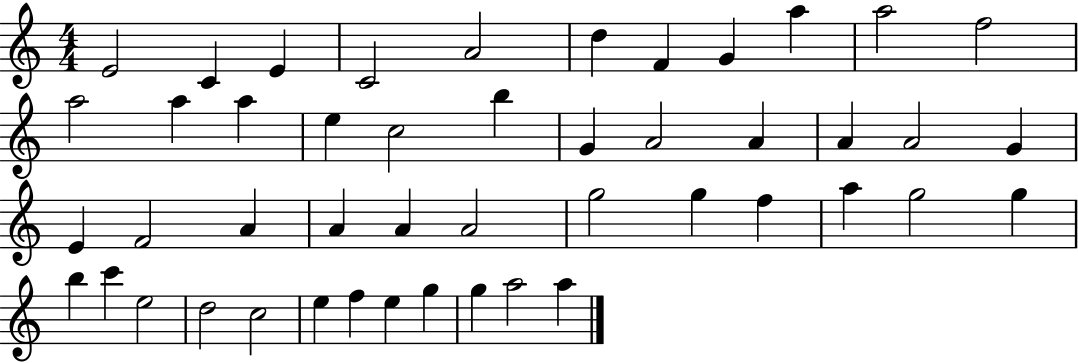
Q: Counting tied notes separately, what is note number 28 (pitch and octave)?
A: A4